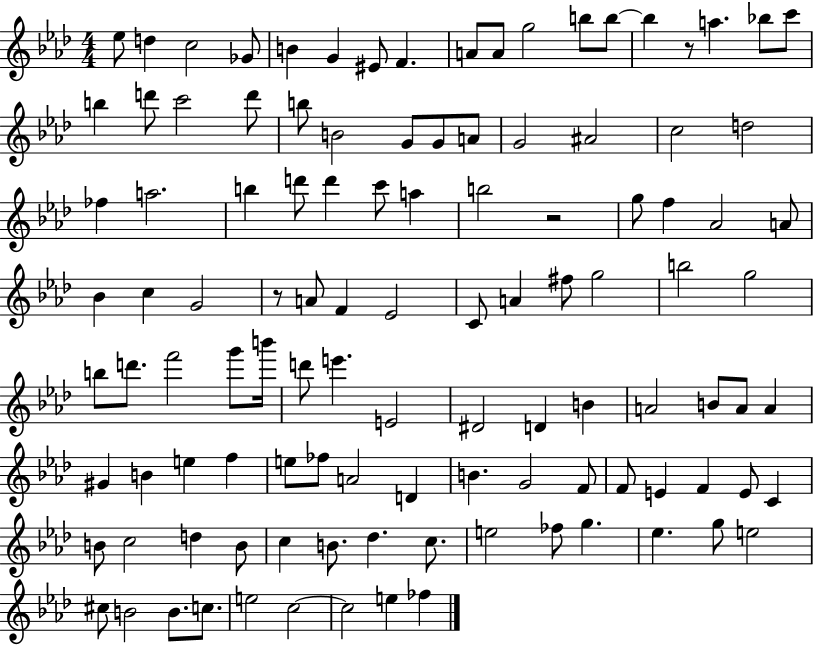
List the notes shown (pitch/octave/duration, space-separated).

Eb5/e D5/q C5/h Gb4/e B4/q G4/q E#4/e F4/q. A4/e A4/e G5/h B5/e B5/e B5/q R/e A5/q. Bb5/e C6/e B5/q D6/e C6/h D6/e B5/e B4/h G4/e G4/e A4/e G4/h A#4/h C5/h D5/h Fb5/q A5/h. B5/q D6/e D6/q C6/e A5/q B5/h R/h G5/e F5/q Ab4/h A4/e Bb4/q C5/q G4/h R/e A4/e F4/q Eb4/h C4/e A4/q F#5/e G5/h B5/h G5/h B5/e D6/e. F6/h G6/e B6/s D6/e E6/q. E4/h D#4/h D4/q B4/q A4/h B4/e A4/e A4/q G#4/q B4/q E5/q F5/q E5/e Fb5/e A4/h D4/q B4/q. G4/h F4/e F4/e E4/q F4/q E4/e C4/q B4/e C5/h D5/q B4/e C5/q B4/e. Db5/q. C5/e. E5/h Fb5/e G5/q. Eb5/q. G5/e E5/h C#5/e B4/h B4/e. C5/e. E5/h C5/h C5/h E5/q Fb5/q